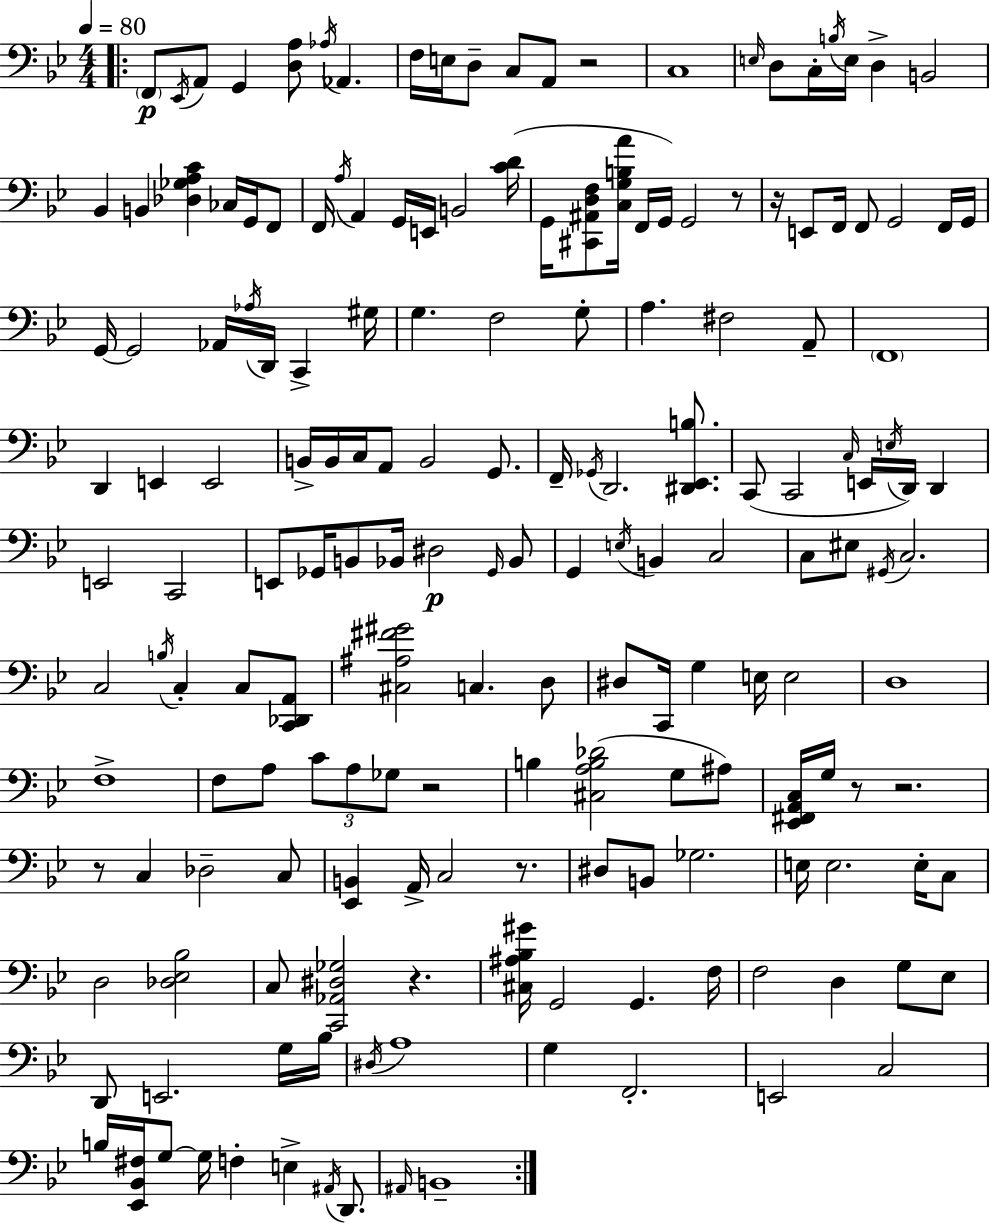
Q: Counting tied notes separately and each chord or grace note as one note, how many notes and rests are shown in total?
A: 176